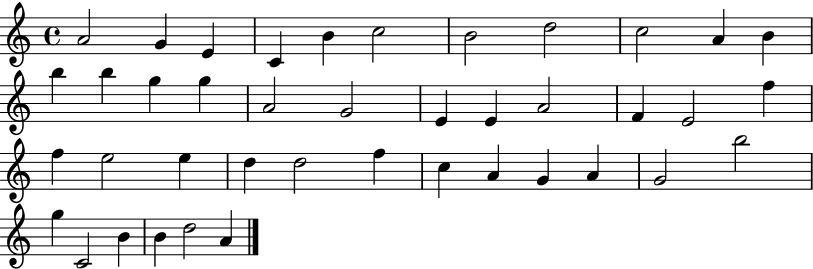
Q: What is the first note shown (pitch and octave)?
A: A4